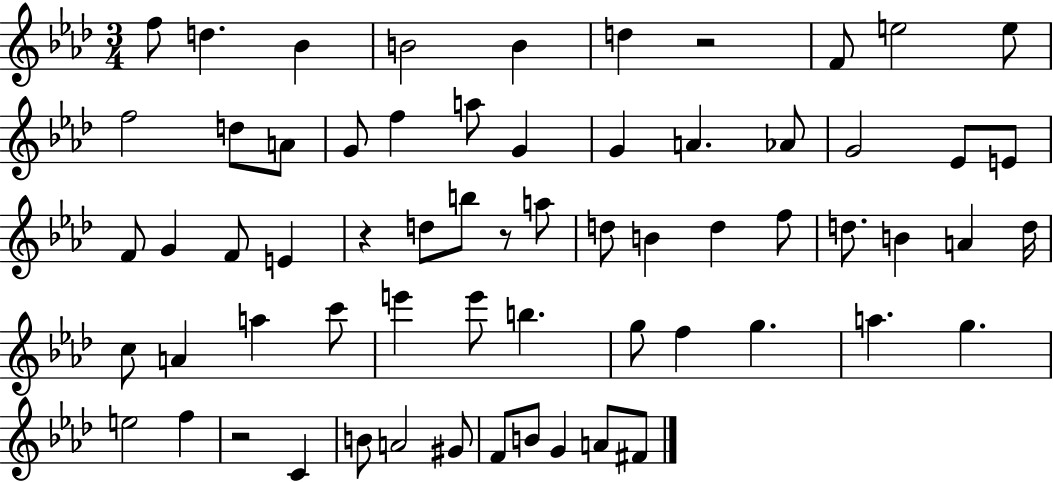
{
  \clef treble
  \numericTimeSignature
  \time 3/4
  \key aes \major
  f''8 d''4. bes'4 | b'2 b'4 | d''4 r2 | f'8 e''2 e''8 | \break f''2 d''8 a'8 | g'8 f''4 a''8 g'4 | g'4 a'4. aes'8 | g'2 ees'8 e'8 | \break f'8 g'4 f'8 e'4 | r4 d''8 b''8 r8 a''8 | d''8 b'4 d''4 f''8 | d''8. b'4 a'4 d''16 | \break c''8 a'4 a''4 c'''8 | e'''4 e'''8 b''4. | g''8 f''4 g''4. | a''4. g''4. | \break e''2 f''4 | r2 c'4 | b'8 a'2 gis'8 | f'8 b'8 g'4 a'8 fis'8 | \break \bar "|."
}